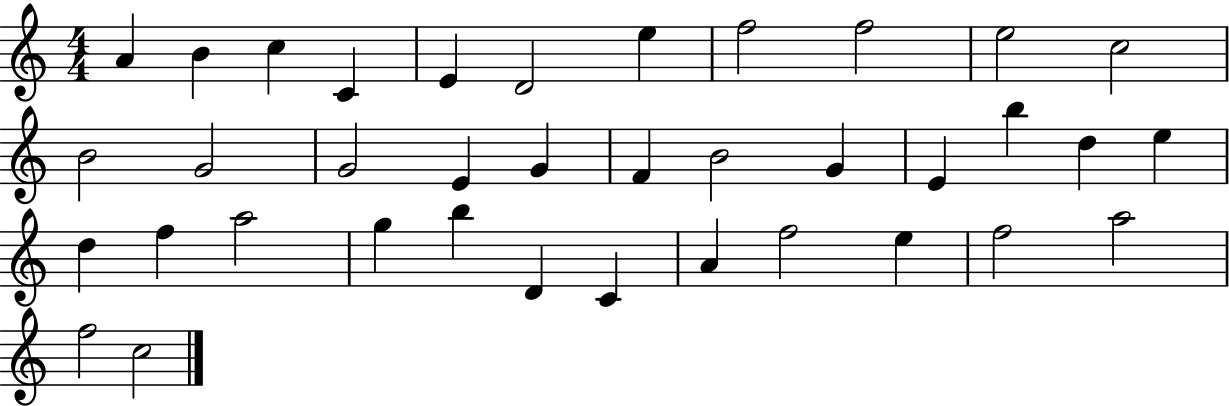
A4/q B4/q C5/q C4/q E4/q D4/h E5/q F5/h F5/h E5/h C5/h B4/h G4/h G4/h E4/q G4/q F4/q B4/h G4/q E4/q B5/q D5/q E5/q D5/q F5/q A5/h G5/q B5/q D4/q C4/q A4/q F5/h E5/q F5/h A5/h F5/h C5/h